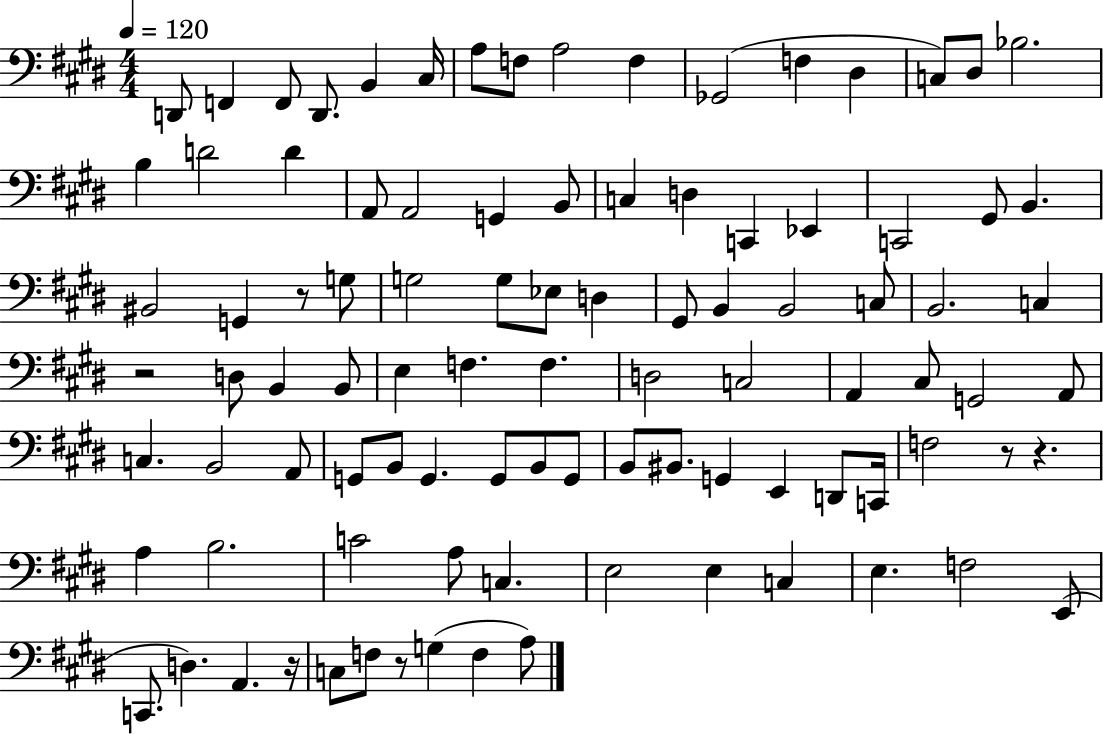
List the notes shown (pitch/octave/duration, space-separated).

D2/e F2/q F2/e D2/e. B2/q C#3/s A3/e F3/e A3/h F3/q Gb2/h F3/q D#3/q C3/e D#3/e Bb3/h. B3/q D4/h D4/q A2/e A2/h G2/q B2/e C3/q D3/q C2/q Eb2/q C2/h G#2/e B2/q. B#2/h G2/q R/e G3/e G3/h G3/e Eb3/e D3/q G#2/e B2/q B2/h C3/e B2/h. C3/q R/h D3/e B2/q B2/e E3/q F3/q. F3/q. D3/h C3/h A2/q C#3/e G2/h A2/e C3/q. B2/h A2/e G2/e B2/e G2/q. G2/e B2/e G2/e B2/e B#2/e. G2/q E2/q D2/e C2/s F3/h R/e R/q. A3/q B3/h. C4/h A3/e C3/q. E3/h E3/q C3/q E3/q. F3/h E2/e C2/e. D3/q. A2/q. R/s C3/e F3/e R/e G3/q F3/q A3/e